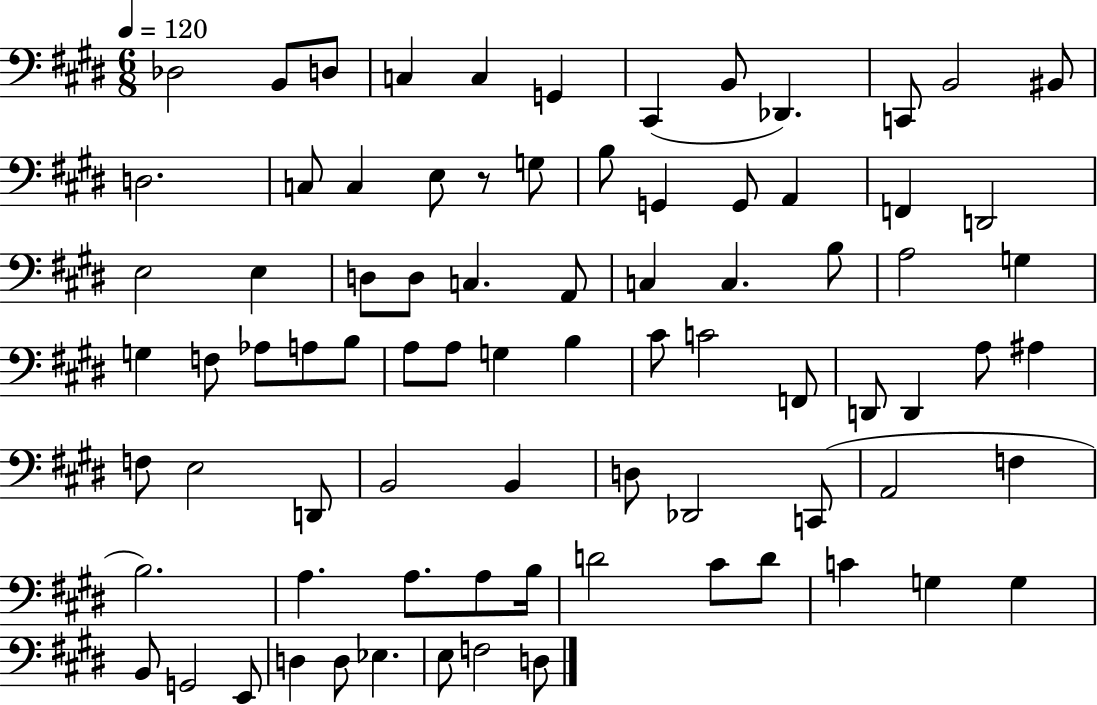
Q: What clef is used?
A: bass